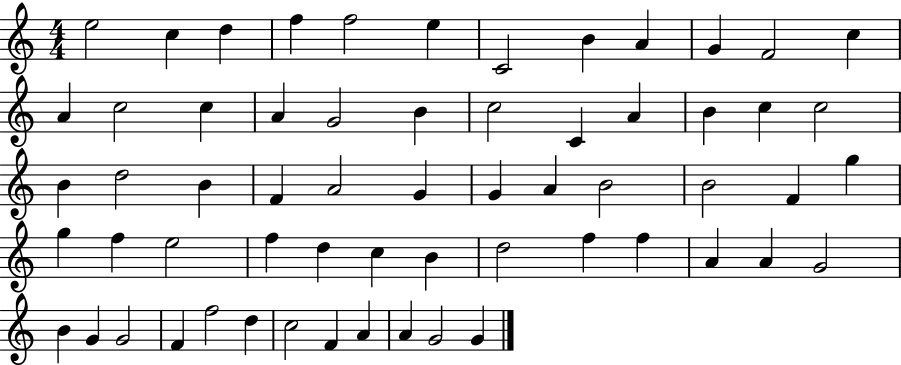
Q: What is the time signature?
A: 4/4